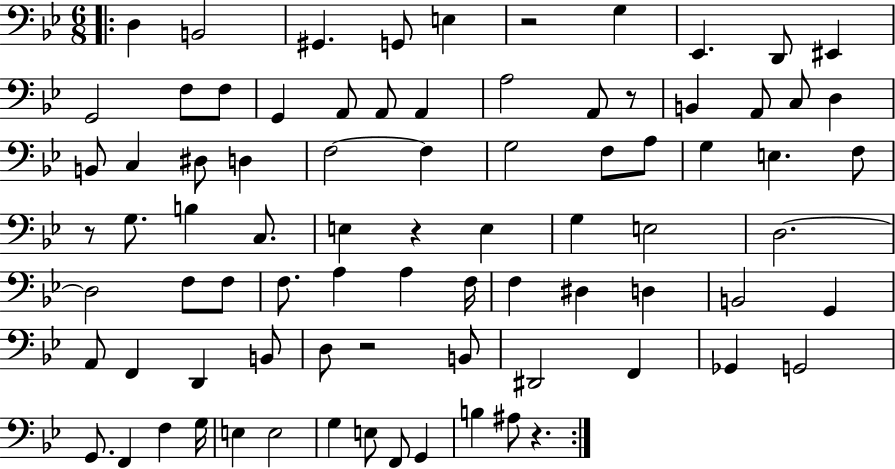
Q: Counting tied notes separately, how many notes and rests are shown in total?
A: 82